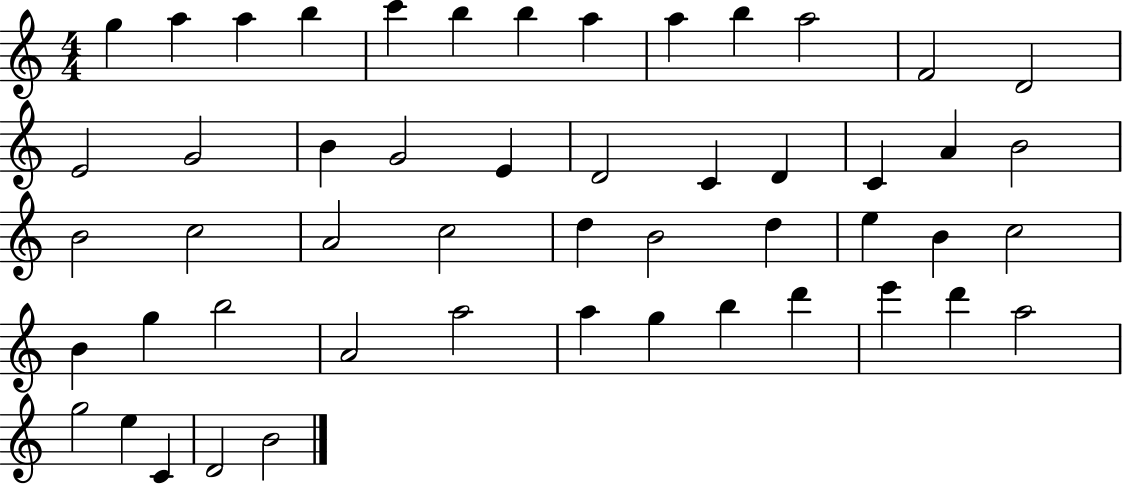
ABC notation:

X:1
T:
M:4/4
L:1/8
K:C
g2 a2 a2 b2 | c'2 b2 b2 a2 | a2 b2 a4 | F4 D4 |
E4 G4 | B2 G4 E2 | D4 C2 D2 | C2 A2 B4 |
B4 c4 | A4 c4 | d2 B4 d2 | e2 B2 c4 |
B2 g2 b4 | A4 a4 | a2 g2 b2 d'2 | e'2 d'2 a4 |
g4 e2 C2 | D4 B4 |]